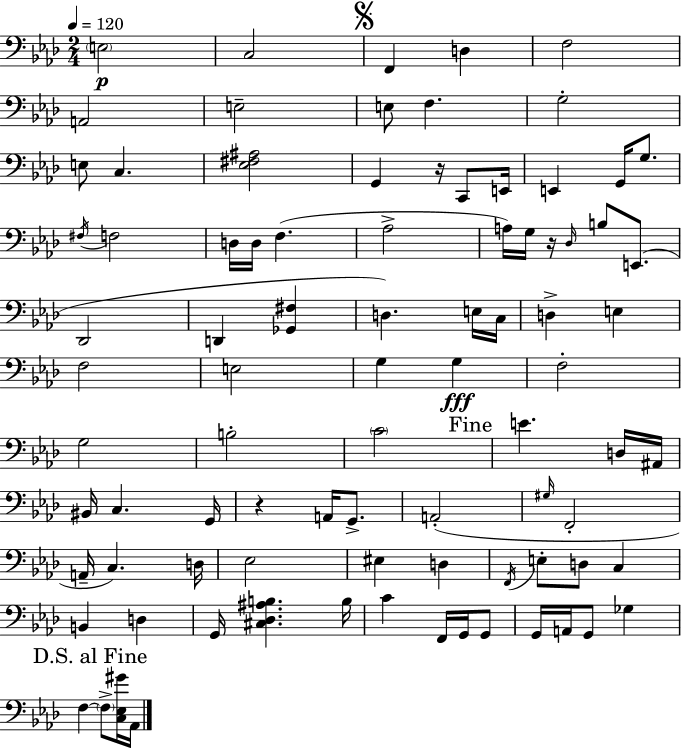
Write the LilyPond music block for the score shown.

{
  \clef bass
  \numericTimeSignature
  \time 2/4
  \key f \minor
  \tempo 4 = 120
  \parenthesize e2\p | c2 | \mark \markup { \musicglyph "scripts.segno" } f,4 d4 | f2 | \break a,2 | e2-- | e8 f4. | g2-. | \break e8 c4. | <ees fis ais>2 | g,4 r16 c,8 e,16 | e,4 g,16 g8. | \break \acciaccatura { fis16 } f2 | d16 d16 f4.( | aes2-> | a16) g16 r16 \grace { des16 } b8 e,8.( | \break des,2 | d,4 <ges, fis>4 | d4.) e16 c16 | d4-> e4 | \break f2 | e2 | g4 g4\fff | f2-. | \break g2 | b2-. | \parenthesize c'2 | \once \override Score.RehearsalMark.break-visibility = #begin-of-line-invisible \once \override Score.RehearsalMark.self-alignment-X = #RIGHT \mark "Fine" e'4. d16 ais,16 | \break bis,16 c4. g,16 | r4 a,16 g,8.-> | a,2-.( | \grace { gis16 } f,2-. | \break a,16-- c4.) d16 | ees2 | eis4 d4 | \acciaccatura { f,16 } e8-. d8 c4 | \break b,4 d4 | g,16 <cis des ais b>4. b16 | c'4 f,16 g,16 g,8 | g,16 a,16 g,8 ges4 | \break f4~ \parenthesize f8-> <c ees gis'>16 aes,16 | \once \override Score.RehearsalMark.break-visibility = #begin-of-line-invisible \once \override Score.RehearsalMark.self-alignment-X = #RIGHT \mark "D.S. al Fine" \bar "|."
}